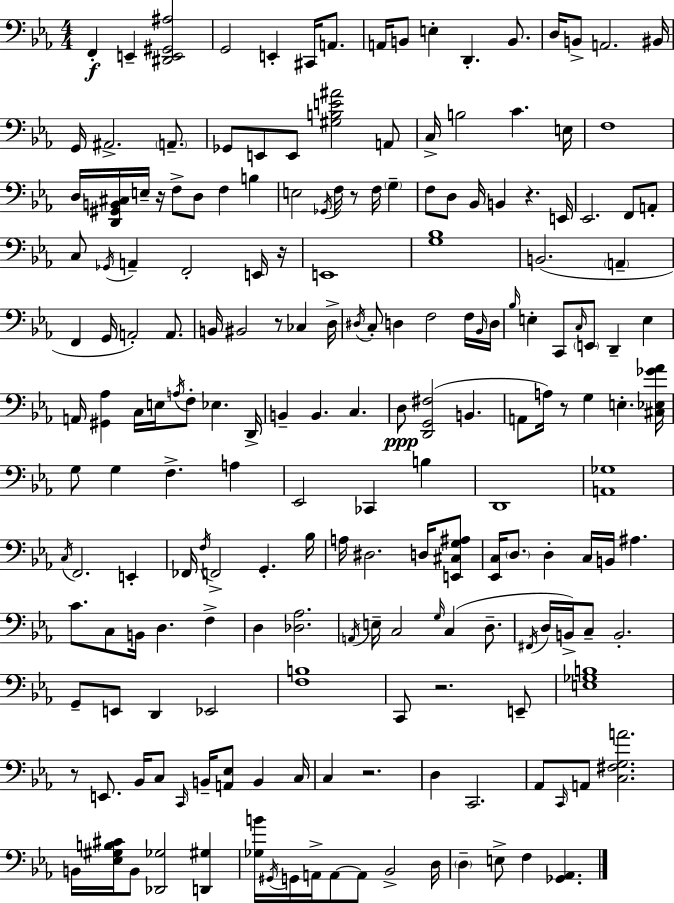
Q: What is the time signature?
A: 4/4